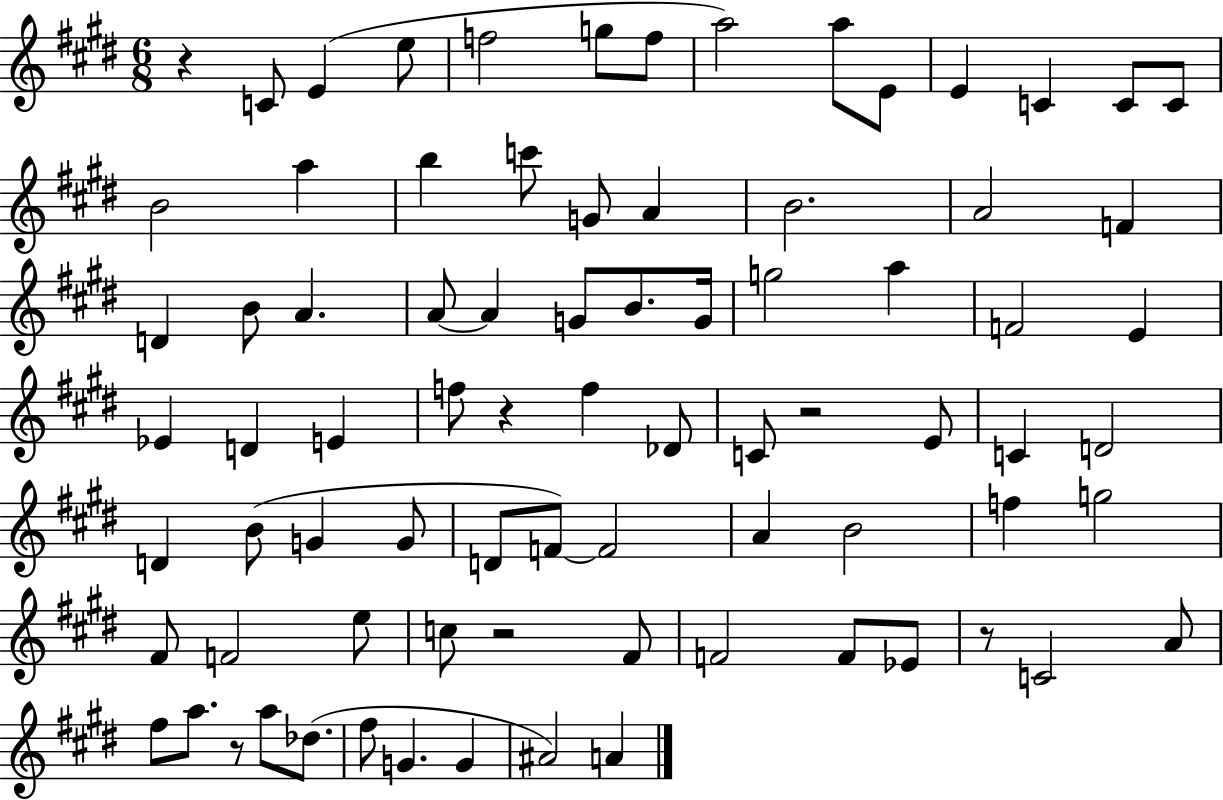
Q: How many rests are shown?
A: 6